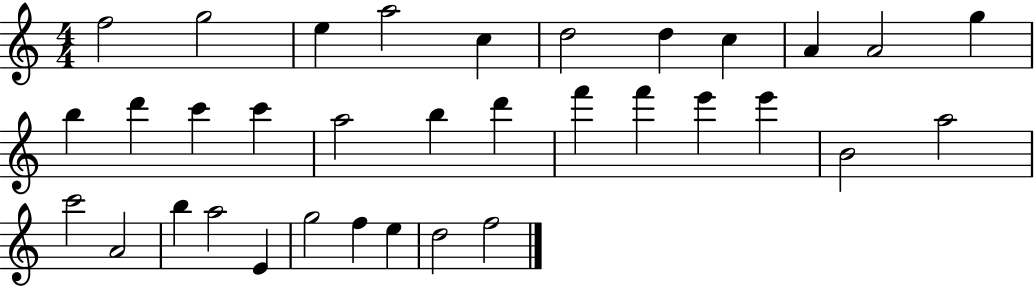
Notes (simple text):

F5/h G5/h E5/q A5/h C5/q D5/h D5/q C5/q A4/q A4/h G5/q B5/q D6/q C6/q C6/q A5/h B5/q D6/q F6/q F6/q E6/q E6/q B4/h A5/h C6/h A4/h B5/q A5/h E4/q G5/h F5/q E5/q D5/h F5/h